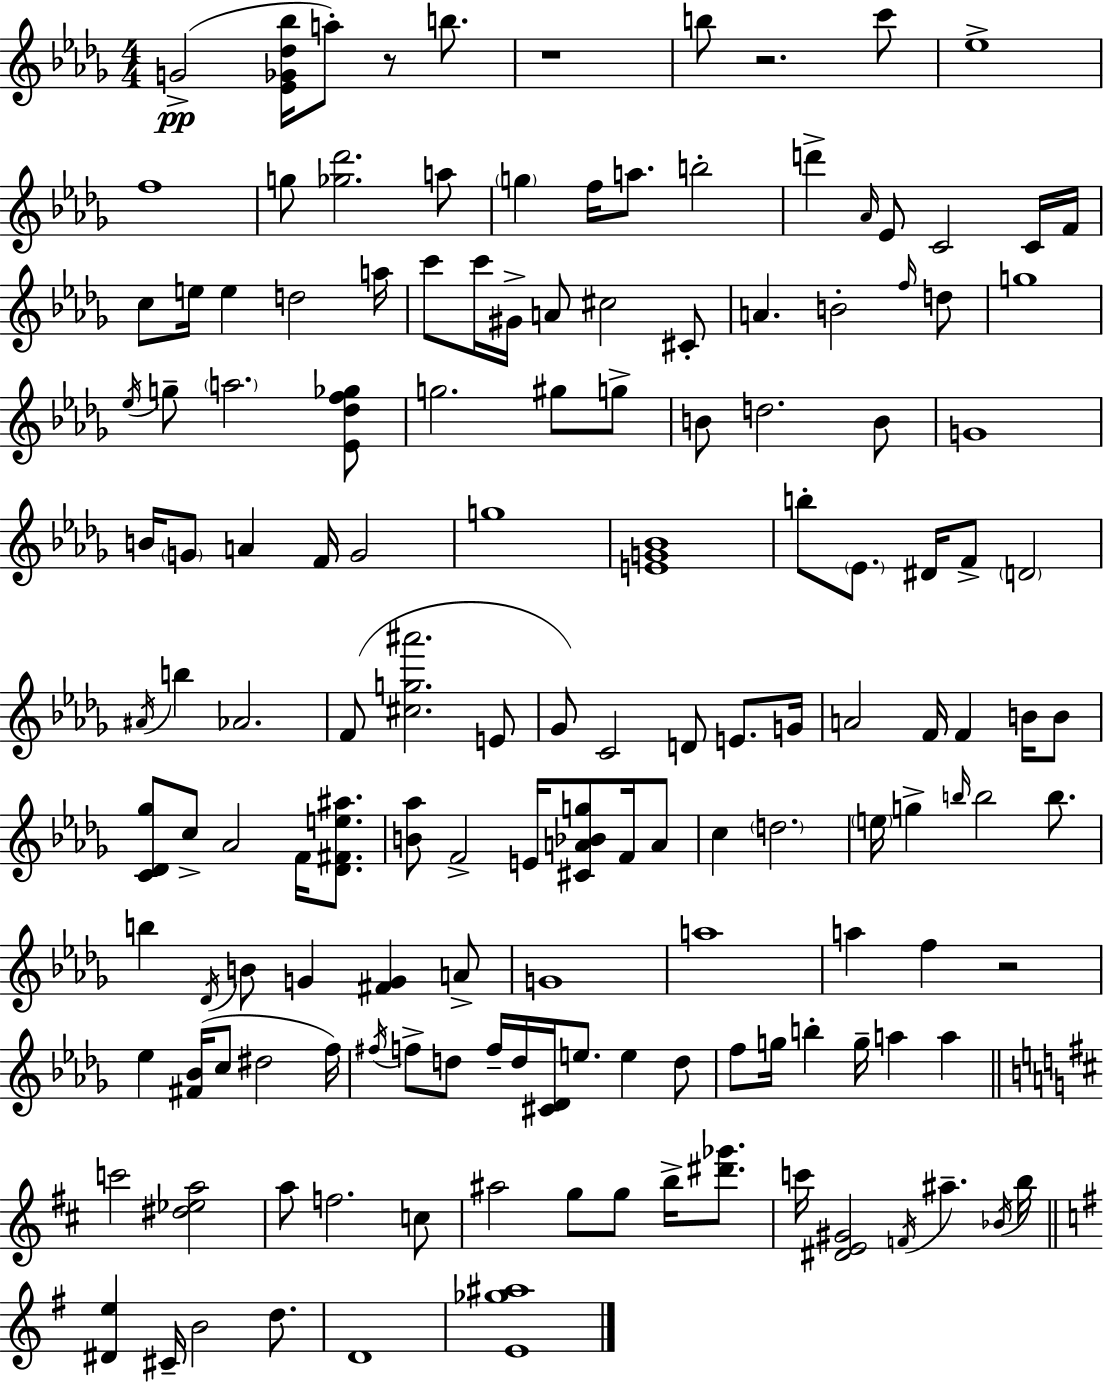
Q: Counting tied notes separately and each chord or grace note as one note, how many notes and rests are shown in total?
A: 150